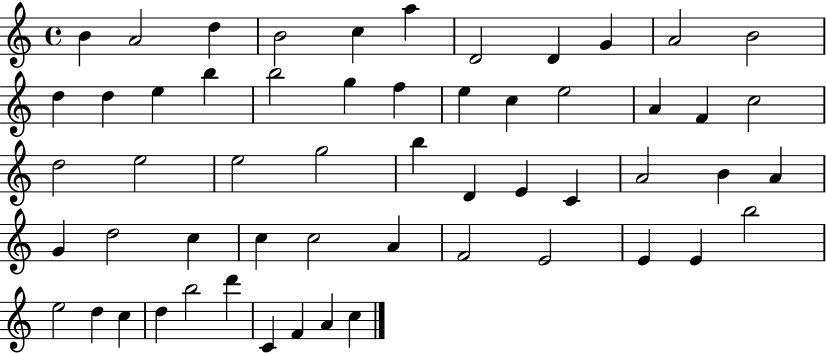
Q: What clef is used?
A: treble